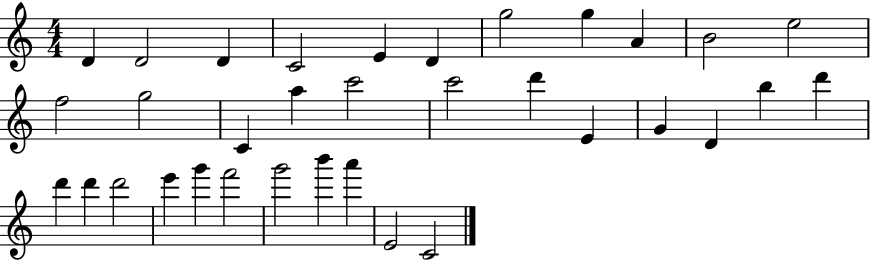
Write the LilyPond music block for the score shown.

{
  \clef treble
  \numericTimeSignature
  \time 4/4
  \key c \major
  d'4 d'2 d'4 | c'2 e'4 d'4 | g''2 g''4 a'4 | b'2 e''2 | \break f''2 g''2 | c'4 a''4 c'''2 | c'''2 d'''4 e'4 | g'4 d'4 b''4 d'''4 | \break d'''4 d'''4 d'''2 | e'''4 g'''4 f'''2 | g'''2 b'''4 a'''4 | e'2 c'2 | \break \bar "|."
}